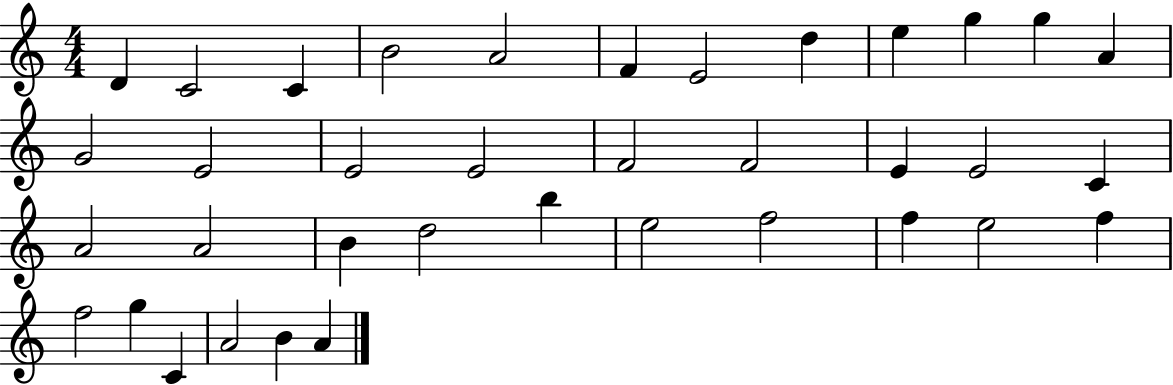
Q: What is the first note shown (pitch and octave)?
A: D4